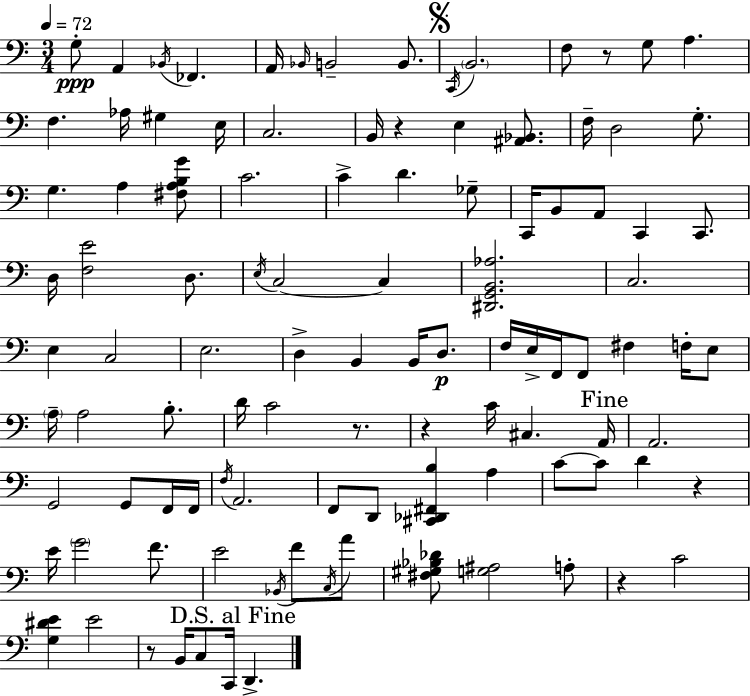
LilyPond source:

{
  \clef bass
  \numericTimeSignature
  \time 3/4
  \key a \minor
  \tempo 4 = 72
  g8-.\ppp a,4 \acciaccatura { bes,16 } fes,4. | a,16 \grace { bes,16 } b,2-- b,8. | \mark \markup { \musicglyph "scripts.segno" } \acciaccatura { c,16 } \parenthesize b,2. | f8 r8 g8 a4. | \break f4. aes16 gis4 e16 | c2. | b,16 r4 e4 <ais, bes,>8. | f16-- d2 g8.-. | \break g4. a4 <fis a b g'>8 | c'2. | c'4-> d'4. ges8-- | c,16 b,8 a,8 c,4 c,8. | \break d16 <f e'>2 d8. | \acciaccatura { e16 } c2~ c4 | <dis, g, b, aes>2. | c2. | \break e4 c2 | e2. | d4-> b,4 b,16 d8.\p | f16 e16-> f,16 f,8 fis4 f16-. e8 | \break \parenthesize a16-- a2 b8.-. | d'16 c'2 r8. | r4 c'16 cis4. a,16 | \once \override Score.RehearsalMark.break-visibility = #begin-of-line-invisible \once \override Score.RehearsalMark.self-alignment-X = #RIGHT \mark "Fine" a,2. | \break g,2 g,8 f,16 f,16 | \acciaccatura { f16 } a,2. | f,8 d,8 <cis, des, fis, b>4 a4 | c'8~ c'8 d'4 r4 | \break e'16 \parenthesize g'2 f'8. | e'2 \acciaccatura { bes,16 } f'8 \acciaccatura { c16 } a'8 | <fis gis bes des'>8 <g ais>2 a8-. | r4 c'2 | \break <g dis' e'>4 e'2 | r8 b,16 c8 c,16 d,4.-> | \once \override Score.RehearsalMark.break-visibility = #begin-of-line-invisible \once \override Score.RehearsalMark.self-alignment-X = #RIGHT \mark "D.S. al Fine" \bar "|."
}